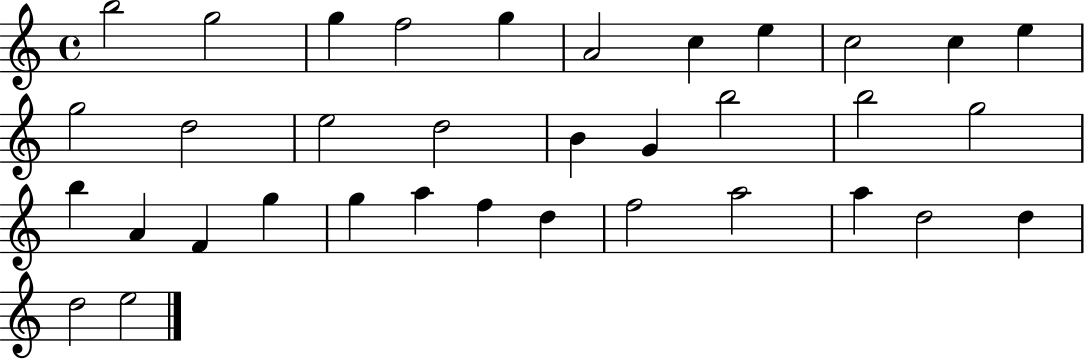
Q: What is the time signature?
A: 4/4